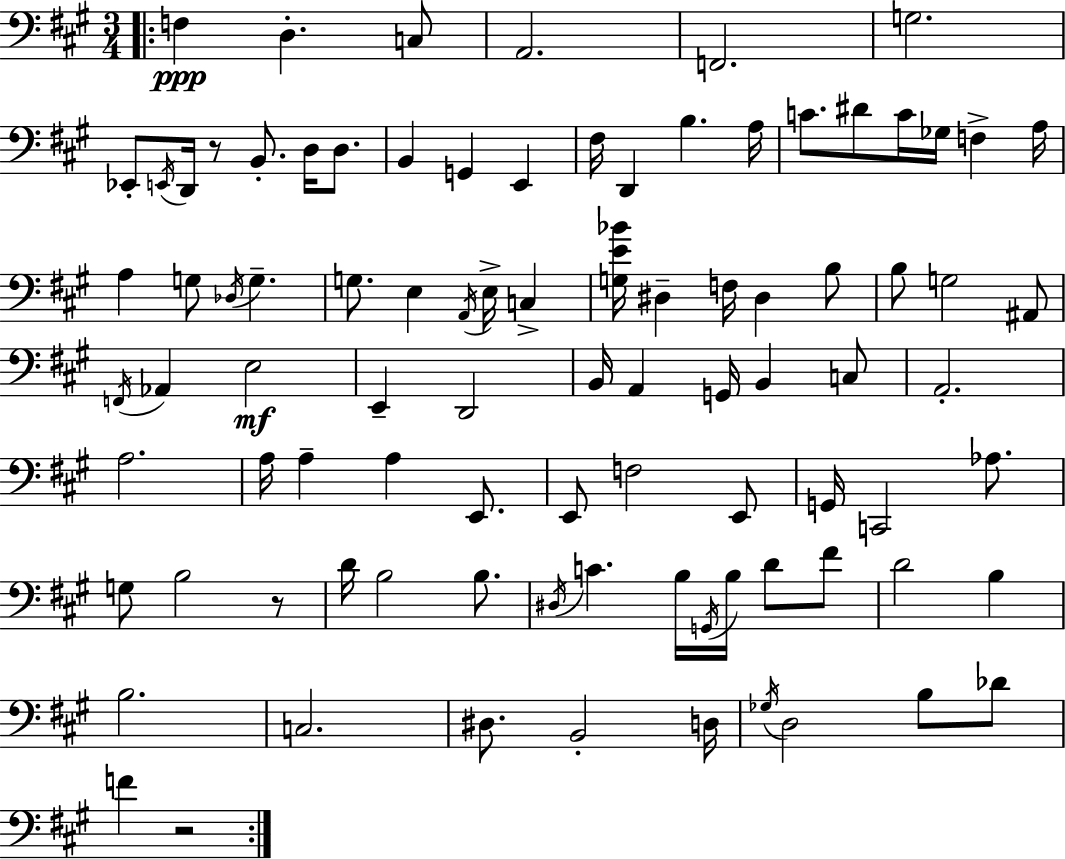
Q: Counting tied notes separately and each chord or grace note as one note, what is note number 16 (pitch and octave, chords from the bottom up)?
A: F#3